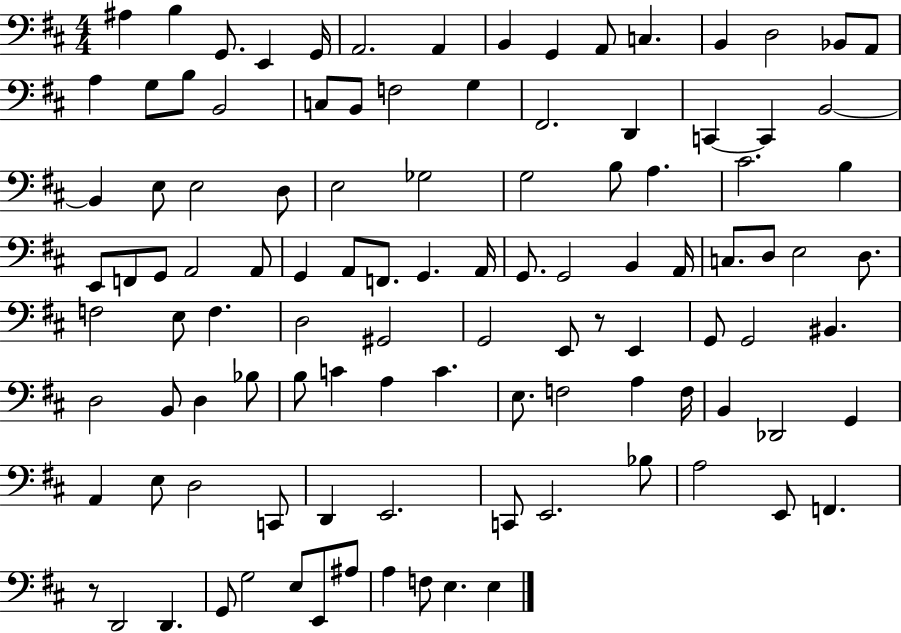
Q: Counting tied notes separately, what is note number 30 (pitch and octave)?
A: E3